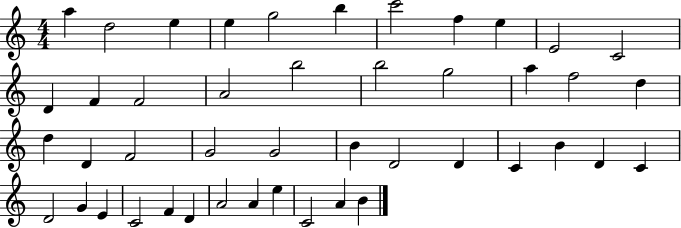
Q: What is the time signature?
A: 4/4